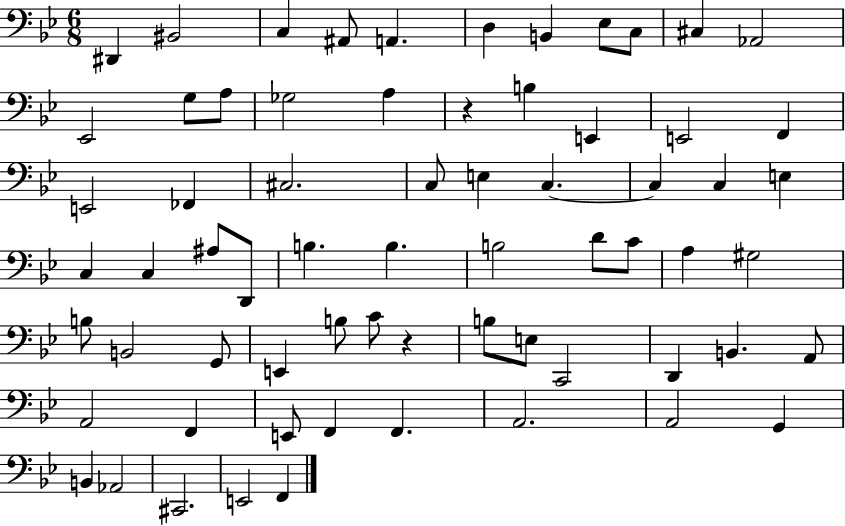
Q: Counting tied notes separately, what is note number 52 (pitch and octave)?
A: A2